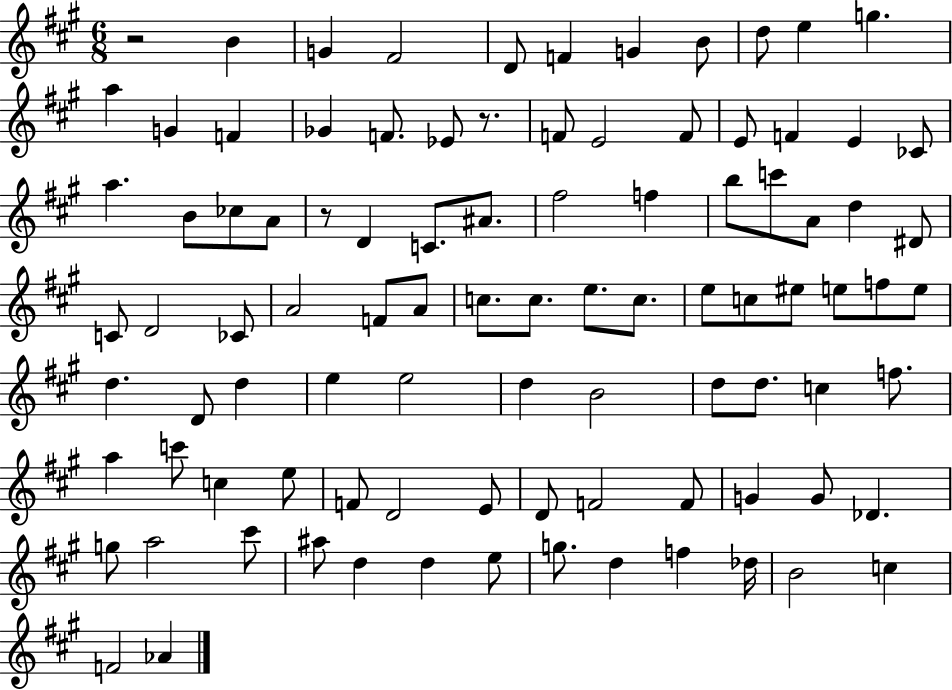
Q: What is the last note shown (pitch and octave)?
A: Ab4